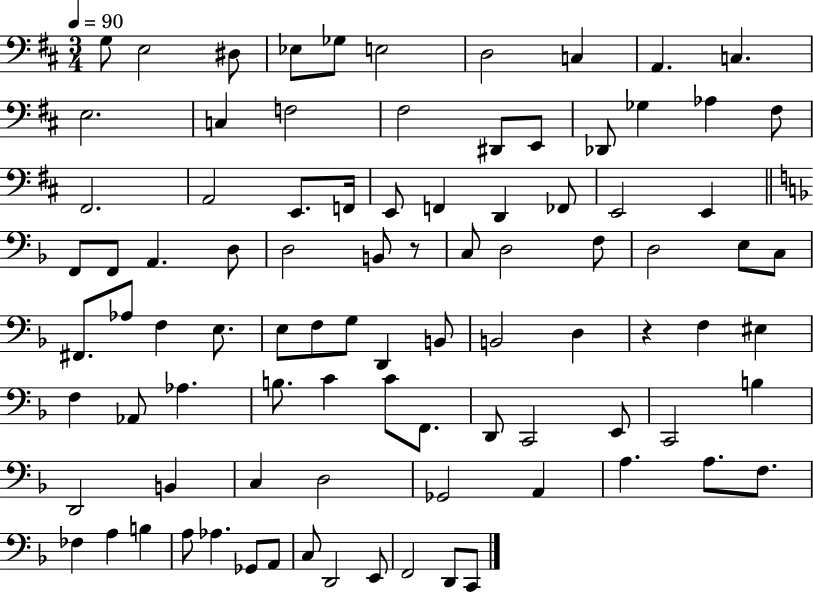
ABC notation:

X:1
T:
M:3/4
L:1/8
Q:1/4=90
K:D clef=bass
G, E,4 ^D, | _E, _G, =E,4 | D,4 =C,2 | A,,3 =C,3 |
E,6 | =C,2 =F,4 | F,4 ^D,, E,, | _D,, _G,2 _A,2 F, |
F,,6 | A,,4 E,,3/2 =F,,/2 | E,, =F,,2 D,,2 _F,, | E,,4 E,,2 ||
K:F clef=bass
F,, F,, A,,3 D, | D,4 =B,, z | C, D,4 F, | D,4 E, C, |
^F,,3/2 _A, =F,2 E,3/2 | E, F, G, D,,2 =B,, | =B,,4 D,2 | z2 F,2 ^E,2 |
F,2 _A,, _A,3 | =B,3/2 C2 C F,,3/2 | D,, C,,4 E,, | C,,4 =B,2 |
D,,4 =B,,2 | C,2 D,4 | _G,,4 A,,2 | A,3 A,3/2 F,3/2 |
_F,2 A,2 =B,2 | A, _A,3 _G,, =A,, | C, D,,4 E,, | F,,4 D,, C,, |]